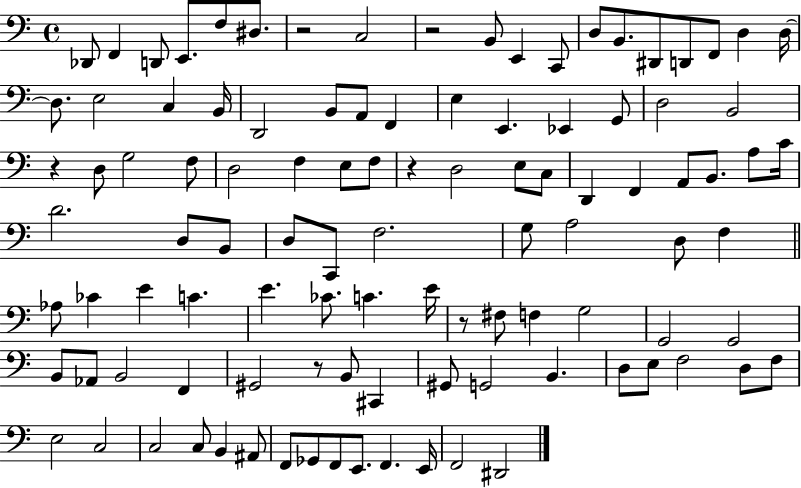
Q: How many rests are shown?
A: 6